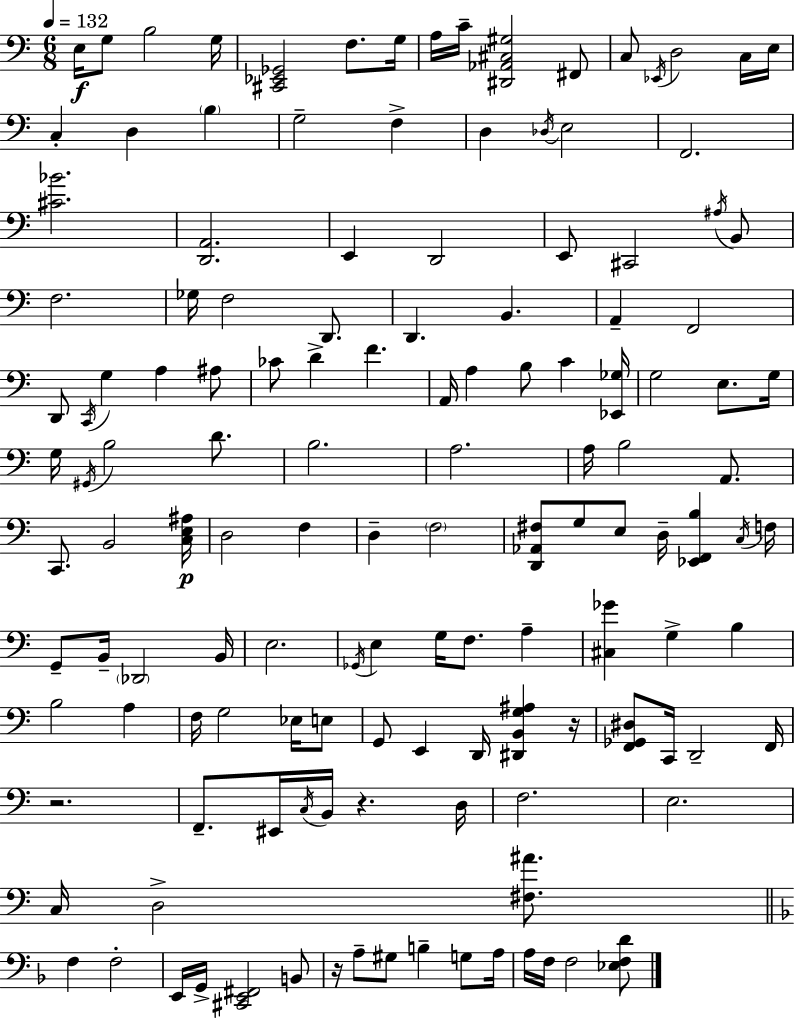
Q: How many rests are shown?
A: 4